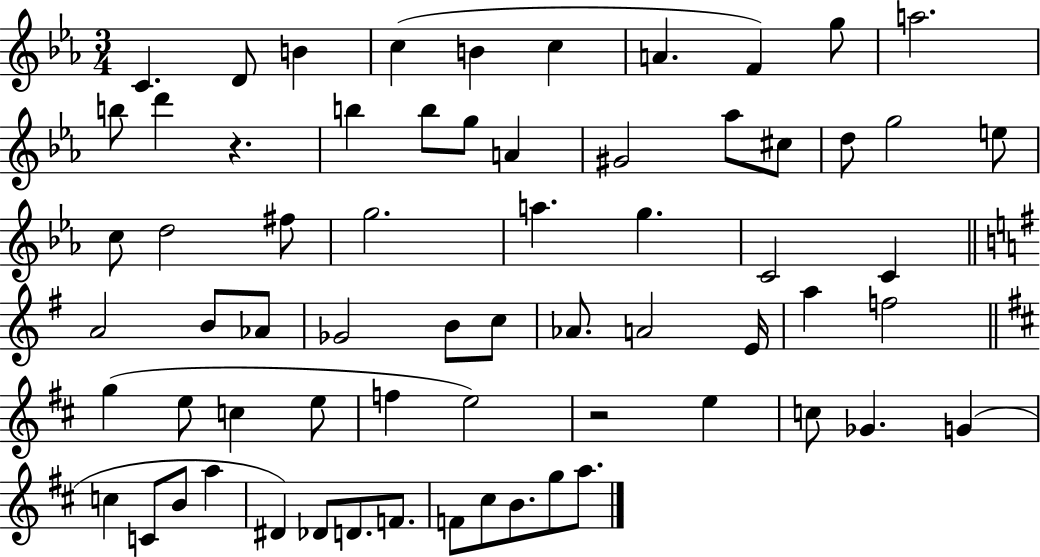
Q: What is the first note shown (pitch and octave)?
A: C4